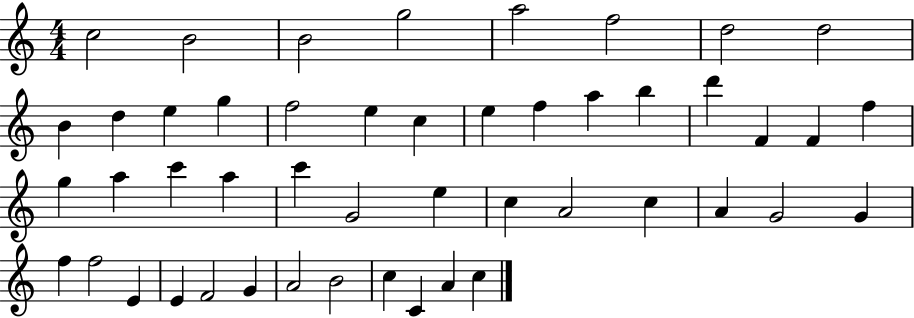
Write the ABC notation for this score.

X:1
T:
M:4/4
L:1/8
K:C
c4 B4 | B4 g4 | a4 f4 | d4 d4 |
B2 d2 e2 g2 | f4 e2 c2 | e2 f2 a2 b2 | d'2 F2 F2 f2 |
g2 a2 c'2 a2 | c'2 G4 e2 | c2 A4 c2 | A2 G4 G2 |
f2 f4 E2 | E2 F4 G2 | A4 B4 | c2 C2 A2 c2 |]